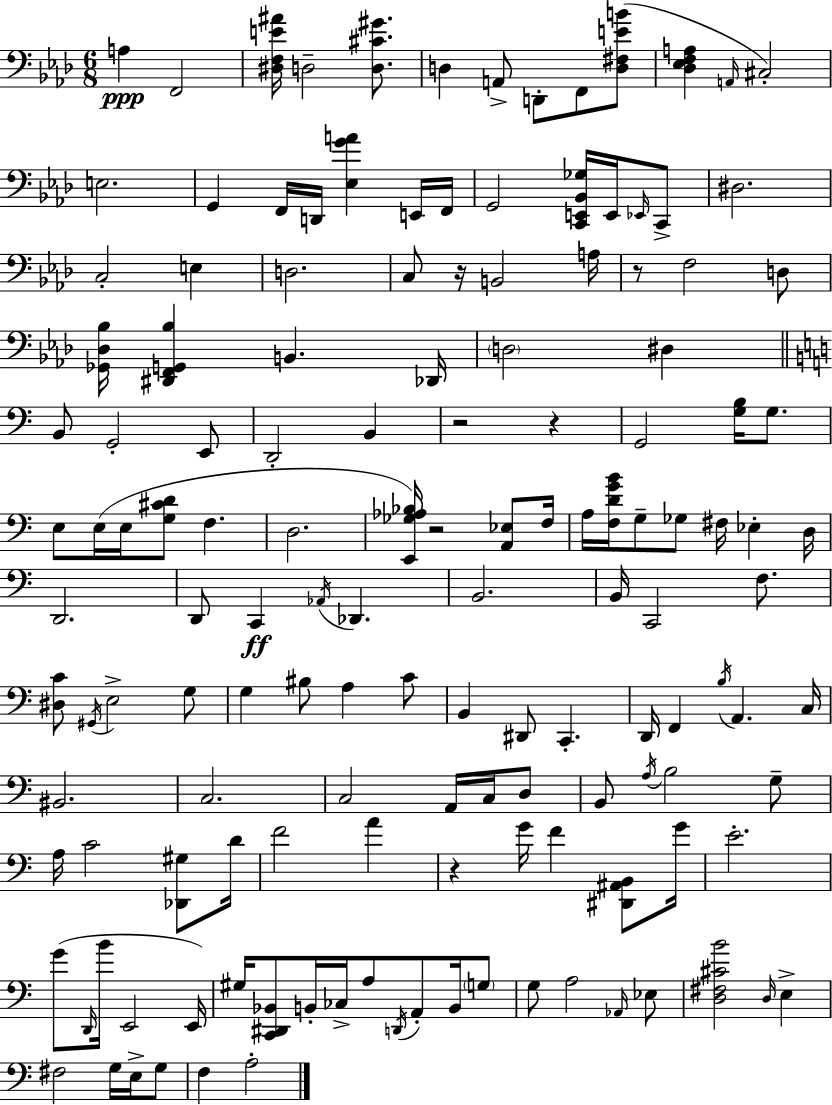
{
  \clef bass
  \numericTimeSignature
  \time 6/8
  \key f \minor
  a4\ppp f,2 | <dis f e' ais'>16 d2-- <d cis' gis'>8. | d4 a,8-> d,8-. f,8 <d fis e' b'>8( | <des ees f a>4 \grace { a,16 }) cis2-. | \break e2. | g,4 f,16 d,16 <ees g' a'>4 e,16 f,16 | g,2 <c, e, bes, ges>16 e,16 \grace { ees,16 } c,8-> | dis2. | \break c2-. e4 | d2. | c8 r16 b,2 a16 | r8 f2 d8 | \break <ges, des bes>16 <dis, f, g, bes>4 b,4. des,16 | \parenthesize d2 dis4 | \bar "||" \break \key c \major b,8 g,2-. e,8 | d,2-. b,4 | r2 r4 | g,2 <g b>16 g8. | \break e8 e16( e16 <g cis' d'>8 f4. | d2. | <e, ges aes bes>16) r2 <a, ees>8 f16 | a16 <f d' g' b'>16 g8-- ges8 fis16 ees4-. d16 | \break d,2. | d,8 c,4\ff \acciaccatura { aes,16 } des,4. | b,2. | b,16 c,2 f8. | \break <dis c'>8 \acciaccatura { gis,16 } e2-> g8 | g4 bis8 a4 c'8 | b,4 dis,8 c,4.-. | d,16 f,4 \acciaccatura { b16 } a,4. c16 | \break bis,2. | c2. | c2 a,16 c16 d8 | b,8 \acciaccatura { a16 } b2 g8-- | \break a16 c'2 <des, gis>8 d'16 | f'2 a'4 | r4 g'16 f'4 <dis, ais, b,>8 g'16 | e'2.-. | \break g'8( \grace { d,16 } b'16 e,2 e,16) | gis16 <c, dis, bes,>8 b,16-. ces16-> a8 \acciaccatura { d,16 } a,8-. b,16 \parenthesize g8 | g8 a2 \grace { aes,16 } ees8 | <d fis cis' b'>2 \grace { d16 } e4-> | \break fis2 g16 e16-> g8 | f4 a2-. | \bar "|."
}